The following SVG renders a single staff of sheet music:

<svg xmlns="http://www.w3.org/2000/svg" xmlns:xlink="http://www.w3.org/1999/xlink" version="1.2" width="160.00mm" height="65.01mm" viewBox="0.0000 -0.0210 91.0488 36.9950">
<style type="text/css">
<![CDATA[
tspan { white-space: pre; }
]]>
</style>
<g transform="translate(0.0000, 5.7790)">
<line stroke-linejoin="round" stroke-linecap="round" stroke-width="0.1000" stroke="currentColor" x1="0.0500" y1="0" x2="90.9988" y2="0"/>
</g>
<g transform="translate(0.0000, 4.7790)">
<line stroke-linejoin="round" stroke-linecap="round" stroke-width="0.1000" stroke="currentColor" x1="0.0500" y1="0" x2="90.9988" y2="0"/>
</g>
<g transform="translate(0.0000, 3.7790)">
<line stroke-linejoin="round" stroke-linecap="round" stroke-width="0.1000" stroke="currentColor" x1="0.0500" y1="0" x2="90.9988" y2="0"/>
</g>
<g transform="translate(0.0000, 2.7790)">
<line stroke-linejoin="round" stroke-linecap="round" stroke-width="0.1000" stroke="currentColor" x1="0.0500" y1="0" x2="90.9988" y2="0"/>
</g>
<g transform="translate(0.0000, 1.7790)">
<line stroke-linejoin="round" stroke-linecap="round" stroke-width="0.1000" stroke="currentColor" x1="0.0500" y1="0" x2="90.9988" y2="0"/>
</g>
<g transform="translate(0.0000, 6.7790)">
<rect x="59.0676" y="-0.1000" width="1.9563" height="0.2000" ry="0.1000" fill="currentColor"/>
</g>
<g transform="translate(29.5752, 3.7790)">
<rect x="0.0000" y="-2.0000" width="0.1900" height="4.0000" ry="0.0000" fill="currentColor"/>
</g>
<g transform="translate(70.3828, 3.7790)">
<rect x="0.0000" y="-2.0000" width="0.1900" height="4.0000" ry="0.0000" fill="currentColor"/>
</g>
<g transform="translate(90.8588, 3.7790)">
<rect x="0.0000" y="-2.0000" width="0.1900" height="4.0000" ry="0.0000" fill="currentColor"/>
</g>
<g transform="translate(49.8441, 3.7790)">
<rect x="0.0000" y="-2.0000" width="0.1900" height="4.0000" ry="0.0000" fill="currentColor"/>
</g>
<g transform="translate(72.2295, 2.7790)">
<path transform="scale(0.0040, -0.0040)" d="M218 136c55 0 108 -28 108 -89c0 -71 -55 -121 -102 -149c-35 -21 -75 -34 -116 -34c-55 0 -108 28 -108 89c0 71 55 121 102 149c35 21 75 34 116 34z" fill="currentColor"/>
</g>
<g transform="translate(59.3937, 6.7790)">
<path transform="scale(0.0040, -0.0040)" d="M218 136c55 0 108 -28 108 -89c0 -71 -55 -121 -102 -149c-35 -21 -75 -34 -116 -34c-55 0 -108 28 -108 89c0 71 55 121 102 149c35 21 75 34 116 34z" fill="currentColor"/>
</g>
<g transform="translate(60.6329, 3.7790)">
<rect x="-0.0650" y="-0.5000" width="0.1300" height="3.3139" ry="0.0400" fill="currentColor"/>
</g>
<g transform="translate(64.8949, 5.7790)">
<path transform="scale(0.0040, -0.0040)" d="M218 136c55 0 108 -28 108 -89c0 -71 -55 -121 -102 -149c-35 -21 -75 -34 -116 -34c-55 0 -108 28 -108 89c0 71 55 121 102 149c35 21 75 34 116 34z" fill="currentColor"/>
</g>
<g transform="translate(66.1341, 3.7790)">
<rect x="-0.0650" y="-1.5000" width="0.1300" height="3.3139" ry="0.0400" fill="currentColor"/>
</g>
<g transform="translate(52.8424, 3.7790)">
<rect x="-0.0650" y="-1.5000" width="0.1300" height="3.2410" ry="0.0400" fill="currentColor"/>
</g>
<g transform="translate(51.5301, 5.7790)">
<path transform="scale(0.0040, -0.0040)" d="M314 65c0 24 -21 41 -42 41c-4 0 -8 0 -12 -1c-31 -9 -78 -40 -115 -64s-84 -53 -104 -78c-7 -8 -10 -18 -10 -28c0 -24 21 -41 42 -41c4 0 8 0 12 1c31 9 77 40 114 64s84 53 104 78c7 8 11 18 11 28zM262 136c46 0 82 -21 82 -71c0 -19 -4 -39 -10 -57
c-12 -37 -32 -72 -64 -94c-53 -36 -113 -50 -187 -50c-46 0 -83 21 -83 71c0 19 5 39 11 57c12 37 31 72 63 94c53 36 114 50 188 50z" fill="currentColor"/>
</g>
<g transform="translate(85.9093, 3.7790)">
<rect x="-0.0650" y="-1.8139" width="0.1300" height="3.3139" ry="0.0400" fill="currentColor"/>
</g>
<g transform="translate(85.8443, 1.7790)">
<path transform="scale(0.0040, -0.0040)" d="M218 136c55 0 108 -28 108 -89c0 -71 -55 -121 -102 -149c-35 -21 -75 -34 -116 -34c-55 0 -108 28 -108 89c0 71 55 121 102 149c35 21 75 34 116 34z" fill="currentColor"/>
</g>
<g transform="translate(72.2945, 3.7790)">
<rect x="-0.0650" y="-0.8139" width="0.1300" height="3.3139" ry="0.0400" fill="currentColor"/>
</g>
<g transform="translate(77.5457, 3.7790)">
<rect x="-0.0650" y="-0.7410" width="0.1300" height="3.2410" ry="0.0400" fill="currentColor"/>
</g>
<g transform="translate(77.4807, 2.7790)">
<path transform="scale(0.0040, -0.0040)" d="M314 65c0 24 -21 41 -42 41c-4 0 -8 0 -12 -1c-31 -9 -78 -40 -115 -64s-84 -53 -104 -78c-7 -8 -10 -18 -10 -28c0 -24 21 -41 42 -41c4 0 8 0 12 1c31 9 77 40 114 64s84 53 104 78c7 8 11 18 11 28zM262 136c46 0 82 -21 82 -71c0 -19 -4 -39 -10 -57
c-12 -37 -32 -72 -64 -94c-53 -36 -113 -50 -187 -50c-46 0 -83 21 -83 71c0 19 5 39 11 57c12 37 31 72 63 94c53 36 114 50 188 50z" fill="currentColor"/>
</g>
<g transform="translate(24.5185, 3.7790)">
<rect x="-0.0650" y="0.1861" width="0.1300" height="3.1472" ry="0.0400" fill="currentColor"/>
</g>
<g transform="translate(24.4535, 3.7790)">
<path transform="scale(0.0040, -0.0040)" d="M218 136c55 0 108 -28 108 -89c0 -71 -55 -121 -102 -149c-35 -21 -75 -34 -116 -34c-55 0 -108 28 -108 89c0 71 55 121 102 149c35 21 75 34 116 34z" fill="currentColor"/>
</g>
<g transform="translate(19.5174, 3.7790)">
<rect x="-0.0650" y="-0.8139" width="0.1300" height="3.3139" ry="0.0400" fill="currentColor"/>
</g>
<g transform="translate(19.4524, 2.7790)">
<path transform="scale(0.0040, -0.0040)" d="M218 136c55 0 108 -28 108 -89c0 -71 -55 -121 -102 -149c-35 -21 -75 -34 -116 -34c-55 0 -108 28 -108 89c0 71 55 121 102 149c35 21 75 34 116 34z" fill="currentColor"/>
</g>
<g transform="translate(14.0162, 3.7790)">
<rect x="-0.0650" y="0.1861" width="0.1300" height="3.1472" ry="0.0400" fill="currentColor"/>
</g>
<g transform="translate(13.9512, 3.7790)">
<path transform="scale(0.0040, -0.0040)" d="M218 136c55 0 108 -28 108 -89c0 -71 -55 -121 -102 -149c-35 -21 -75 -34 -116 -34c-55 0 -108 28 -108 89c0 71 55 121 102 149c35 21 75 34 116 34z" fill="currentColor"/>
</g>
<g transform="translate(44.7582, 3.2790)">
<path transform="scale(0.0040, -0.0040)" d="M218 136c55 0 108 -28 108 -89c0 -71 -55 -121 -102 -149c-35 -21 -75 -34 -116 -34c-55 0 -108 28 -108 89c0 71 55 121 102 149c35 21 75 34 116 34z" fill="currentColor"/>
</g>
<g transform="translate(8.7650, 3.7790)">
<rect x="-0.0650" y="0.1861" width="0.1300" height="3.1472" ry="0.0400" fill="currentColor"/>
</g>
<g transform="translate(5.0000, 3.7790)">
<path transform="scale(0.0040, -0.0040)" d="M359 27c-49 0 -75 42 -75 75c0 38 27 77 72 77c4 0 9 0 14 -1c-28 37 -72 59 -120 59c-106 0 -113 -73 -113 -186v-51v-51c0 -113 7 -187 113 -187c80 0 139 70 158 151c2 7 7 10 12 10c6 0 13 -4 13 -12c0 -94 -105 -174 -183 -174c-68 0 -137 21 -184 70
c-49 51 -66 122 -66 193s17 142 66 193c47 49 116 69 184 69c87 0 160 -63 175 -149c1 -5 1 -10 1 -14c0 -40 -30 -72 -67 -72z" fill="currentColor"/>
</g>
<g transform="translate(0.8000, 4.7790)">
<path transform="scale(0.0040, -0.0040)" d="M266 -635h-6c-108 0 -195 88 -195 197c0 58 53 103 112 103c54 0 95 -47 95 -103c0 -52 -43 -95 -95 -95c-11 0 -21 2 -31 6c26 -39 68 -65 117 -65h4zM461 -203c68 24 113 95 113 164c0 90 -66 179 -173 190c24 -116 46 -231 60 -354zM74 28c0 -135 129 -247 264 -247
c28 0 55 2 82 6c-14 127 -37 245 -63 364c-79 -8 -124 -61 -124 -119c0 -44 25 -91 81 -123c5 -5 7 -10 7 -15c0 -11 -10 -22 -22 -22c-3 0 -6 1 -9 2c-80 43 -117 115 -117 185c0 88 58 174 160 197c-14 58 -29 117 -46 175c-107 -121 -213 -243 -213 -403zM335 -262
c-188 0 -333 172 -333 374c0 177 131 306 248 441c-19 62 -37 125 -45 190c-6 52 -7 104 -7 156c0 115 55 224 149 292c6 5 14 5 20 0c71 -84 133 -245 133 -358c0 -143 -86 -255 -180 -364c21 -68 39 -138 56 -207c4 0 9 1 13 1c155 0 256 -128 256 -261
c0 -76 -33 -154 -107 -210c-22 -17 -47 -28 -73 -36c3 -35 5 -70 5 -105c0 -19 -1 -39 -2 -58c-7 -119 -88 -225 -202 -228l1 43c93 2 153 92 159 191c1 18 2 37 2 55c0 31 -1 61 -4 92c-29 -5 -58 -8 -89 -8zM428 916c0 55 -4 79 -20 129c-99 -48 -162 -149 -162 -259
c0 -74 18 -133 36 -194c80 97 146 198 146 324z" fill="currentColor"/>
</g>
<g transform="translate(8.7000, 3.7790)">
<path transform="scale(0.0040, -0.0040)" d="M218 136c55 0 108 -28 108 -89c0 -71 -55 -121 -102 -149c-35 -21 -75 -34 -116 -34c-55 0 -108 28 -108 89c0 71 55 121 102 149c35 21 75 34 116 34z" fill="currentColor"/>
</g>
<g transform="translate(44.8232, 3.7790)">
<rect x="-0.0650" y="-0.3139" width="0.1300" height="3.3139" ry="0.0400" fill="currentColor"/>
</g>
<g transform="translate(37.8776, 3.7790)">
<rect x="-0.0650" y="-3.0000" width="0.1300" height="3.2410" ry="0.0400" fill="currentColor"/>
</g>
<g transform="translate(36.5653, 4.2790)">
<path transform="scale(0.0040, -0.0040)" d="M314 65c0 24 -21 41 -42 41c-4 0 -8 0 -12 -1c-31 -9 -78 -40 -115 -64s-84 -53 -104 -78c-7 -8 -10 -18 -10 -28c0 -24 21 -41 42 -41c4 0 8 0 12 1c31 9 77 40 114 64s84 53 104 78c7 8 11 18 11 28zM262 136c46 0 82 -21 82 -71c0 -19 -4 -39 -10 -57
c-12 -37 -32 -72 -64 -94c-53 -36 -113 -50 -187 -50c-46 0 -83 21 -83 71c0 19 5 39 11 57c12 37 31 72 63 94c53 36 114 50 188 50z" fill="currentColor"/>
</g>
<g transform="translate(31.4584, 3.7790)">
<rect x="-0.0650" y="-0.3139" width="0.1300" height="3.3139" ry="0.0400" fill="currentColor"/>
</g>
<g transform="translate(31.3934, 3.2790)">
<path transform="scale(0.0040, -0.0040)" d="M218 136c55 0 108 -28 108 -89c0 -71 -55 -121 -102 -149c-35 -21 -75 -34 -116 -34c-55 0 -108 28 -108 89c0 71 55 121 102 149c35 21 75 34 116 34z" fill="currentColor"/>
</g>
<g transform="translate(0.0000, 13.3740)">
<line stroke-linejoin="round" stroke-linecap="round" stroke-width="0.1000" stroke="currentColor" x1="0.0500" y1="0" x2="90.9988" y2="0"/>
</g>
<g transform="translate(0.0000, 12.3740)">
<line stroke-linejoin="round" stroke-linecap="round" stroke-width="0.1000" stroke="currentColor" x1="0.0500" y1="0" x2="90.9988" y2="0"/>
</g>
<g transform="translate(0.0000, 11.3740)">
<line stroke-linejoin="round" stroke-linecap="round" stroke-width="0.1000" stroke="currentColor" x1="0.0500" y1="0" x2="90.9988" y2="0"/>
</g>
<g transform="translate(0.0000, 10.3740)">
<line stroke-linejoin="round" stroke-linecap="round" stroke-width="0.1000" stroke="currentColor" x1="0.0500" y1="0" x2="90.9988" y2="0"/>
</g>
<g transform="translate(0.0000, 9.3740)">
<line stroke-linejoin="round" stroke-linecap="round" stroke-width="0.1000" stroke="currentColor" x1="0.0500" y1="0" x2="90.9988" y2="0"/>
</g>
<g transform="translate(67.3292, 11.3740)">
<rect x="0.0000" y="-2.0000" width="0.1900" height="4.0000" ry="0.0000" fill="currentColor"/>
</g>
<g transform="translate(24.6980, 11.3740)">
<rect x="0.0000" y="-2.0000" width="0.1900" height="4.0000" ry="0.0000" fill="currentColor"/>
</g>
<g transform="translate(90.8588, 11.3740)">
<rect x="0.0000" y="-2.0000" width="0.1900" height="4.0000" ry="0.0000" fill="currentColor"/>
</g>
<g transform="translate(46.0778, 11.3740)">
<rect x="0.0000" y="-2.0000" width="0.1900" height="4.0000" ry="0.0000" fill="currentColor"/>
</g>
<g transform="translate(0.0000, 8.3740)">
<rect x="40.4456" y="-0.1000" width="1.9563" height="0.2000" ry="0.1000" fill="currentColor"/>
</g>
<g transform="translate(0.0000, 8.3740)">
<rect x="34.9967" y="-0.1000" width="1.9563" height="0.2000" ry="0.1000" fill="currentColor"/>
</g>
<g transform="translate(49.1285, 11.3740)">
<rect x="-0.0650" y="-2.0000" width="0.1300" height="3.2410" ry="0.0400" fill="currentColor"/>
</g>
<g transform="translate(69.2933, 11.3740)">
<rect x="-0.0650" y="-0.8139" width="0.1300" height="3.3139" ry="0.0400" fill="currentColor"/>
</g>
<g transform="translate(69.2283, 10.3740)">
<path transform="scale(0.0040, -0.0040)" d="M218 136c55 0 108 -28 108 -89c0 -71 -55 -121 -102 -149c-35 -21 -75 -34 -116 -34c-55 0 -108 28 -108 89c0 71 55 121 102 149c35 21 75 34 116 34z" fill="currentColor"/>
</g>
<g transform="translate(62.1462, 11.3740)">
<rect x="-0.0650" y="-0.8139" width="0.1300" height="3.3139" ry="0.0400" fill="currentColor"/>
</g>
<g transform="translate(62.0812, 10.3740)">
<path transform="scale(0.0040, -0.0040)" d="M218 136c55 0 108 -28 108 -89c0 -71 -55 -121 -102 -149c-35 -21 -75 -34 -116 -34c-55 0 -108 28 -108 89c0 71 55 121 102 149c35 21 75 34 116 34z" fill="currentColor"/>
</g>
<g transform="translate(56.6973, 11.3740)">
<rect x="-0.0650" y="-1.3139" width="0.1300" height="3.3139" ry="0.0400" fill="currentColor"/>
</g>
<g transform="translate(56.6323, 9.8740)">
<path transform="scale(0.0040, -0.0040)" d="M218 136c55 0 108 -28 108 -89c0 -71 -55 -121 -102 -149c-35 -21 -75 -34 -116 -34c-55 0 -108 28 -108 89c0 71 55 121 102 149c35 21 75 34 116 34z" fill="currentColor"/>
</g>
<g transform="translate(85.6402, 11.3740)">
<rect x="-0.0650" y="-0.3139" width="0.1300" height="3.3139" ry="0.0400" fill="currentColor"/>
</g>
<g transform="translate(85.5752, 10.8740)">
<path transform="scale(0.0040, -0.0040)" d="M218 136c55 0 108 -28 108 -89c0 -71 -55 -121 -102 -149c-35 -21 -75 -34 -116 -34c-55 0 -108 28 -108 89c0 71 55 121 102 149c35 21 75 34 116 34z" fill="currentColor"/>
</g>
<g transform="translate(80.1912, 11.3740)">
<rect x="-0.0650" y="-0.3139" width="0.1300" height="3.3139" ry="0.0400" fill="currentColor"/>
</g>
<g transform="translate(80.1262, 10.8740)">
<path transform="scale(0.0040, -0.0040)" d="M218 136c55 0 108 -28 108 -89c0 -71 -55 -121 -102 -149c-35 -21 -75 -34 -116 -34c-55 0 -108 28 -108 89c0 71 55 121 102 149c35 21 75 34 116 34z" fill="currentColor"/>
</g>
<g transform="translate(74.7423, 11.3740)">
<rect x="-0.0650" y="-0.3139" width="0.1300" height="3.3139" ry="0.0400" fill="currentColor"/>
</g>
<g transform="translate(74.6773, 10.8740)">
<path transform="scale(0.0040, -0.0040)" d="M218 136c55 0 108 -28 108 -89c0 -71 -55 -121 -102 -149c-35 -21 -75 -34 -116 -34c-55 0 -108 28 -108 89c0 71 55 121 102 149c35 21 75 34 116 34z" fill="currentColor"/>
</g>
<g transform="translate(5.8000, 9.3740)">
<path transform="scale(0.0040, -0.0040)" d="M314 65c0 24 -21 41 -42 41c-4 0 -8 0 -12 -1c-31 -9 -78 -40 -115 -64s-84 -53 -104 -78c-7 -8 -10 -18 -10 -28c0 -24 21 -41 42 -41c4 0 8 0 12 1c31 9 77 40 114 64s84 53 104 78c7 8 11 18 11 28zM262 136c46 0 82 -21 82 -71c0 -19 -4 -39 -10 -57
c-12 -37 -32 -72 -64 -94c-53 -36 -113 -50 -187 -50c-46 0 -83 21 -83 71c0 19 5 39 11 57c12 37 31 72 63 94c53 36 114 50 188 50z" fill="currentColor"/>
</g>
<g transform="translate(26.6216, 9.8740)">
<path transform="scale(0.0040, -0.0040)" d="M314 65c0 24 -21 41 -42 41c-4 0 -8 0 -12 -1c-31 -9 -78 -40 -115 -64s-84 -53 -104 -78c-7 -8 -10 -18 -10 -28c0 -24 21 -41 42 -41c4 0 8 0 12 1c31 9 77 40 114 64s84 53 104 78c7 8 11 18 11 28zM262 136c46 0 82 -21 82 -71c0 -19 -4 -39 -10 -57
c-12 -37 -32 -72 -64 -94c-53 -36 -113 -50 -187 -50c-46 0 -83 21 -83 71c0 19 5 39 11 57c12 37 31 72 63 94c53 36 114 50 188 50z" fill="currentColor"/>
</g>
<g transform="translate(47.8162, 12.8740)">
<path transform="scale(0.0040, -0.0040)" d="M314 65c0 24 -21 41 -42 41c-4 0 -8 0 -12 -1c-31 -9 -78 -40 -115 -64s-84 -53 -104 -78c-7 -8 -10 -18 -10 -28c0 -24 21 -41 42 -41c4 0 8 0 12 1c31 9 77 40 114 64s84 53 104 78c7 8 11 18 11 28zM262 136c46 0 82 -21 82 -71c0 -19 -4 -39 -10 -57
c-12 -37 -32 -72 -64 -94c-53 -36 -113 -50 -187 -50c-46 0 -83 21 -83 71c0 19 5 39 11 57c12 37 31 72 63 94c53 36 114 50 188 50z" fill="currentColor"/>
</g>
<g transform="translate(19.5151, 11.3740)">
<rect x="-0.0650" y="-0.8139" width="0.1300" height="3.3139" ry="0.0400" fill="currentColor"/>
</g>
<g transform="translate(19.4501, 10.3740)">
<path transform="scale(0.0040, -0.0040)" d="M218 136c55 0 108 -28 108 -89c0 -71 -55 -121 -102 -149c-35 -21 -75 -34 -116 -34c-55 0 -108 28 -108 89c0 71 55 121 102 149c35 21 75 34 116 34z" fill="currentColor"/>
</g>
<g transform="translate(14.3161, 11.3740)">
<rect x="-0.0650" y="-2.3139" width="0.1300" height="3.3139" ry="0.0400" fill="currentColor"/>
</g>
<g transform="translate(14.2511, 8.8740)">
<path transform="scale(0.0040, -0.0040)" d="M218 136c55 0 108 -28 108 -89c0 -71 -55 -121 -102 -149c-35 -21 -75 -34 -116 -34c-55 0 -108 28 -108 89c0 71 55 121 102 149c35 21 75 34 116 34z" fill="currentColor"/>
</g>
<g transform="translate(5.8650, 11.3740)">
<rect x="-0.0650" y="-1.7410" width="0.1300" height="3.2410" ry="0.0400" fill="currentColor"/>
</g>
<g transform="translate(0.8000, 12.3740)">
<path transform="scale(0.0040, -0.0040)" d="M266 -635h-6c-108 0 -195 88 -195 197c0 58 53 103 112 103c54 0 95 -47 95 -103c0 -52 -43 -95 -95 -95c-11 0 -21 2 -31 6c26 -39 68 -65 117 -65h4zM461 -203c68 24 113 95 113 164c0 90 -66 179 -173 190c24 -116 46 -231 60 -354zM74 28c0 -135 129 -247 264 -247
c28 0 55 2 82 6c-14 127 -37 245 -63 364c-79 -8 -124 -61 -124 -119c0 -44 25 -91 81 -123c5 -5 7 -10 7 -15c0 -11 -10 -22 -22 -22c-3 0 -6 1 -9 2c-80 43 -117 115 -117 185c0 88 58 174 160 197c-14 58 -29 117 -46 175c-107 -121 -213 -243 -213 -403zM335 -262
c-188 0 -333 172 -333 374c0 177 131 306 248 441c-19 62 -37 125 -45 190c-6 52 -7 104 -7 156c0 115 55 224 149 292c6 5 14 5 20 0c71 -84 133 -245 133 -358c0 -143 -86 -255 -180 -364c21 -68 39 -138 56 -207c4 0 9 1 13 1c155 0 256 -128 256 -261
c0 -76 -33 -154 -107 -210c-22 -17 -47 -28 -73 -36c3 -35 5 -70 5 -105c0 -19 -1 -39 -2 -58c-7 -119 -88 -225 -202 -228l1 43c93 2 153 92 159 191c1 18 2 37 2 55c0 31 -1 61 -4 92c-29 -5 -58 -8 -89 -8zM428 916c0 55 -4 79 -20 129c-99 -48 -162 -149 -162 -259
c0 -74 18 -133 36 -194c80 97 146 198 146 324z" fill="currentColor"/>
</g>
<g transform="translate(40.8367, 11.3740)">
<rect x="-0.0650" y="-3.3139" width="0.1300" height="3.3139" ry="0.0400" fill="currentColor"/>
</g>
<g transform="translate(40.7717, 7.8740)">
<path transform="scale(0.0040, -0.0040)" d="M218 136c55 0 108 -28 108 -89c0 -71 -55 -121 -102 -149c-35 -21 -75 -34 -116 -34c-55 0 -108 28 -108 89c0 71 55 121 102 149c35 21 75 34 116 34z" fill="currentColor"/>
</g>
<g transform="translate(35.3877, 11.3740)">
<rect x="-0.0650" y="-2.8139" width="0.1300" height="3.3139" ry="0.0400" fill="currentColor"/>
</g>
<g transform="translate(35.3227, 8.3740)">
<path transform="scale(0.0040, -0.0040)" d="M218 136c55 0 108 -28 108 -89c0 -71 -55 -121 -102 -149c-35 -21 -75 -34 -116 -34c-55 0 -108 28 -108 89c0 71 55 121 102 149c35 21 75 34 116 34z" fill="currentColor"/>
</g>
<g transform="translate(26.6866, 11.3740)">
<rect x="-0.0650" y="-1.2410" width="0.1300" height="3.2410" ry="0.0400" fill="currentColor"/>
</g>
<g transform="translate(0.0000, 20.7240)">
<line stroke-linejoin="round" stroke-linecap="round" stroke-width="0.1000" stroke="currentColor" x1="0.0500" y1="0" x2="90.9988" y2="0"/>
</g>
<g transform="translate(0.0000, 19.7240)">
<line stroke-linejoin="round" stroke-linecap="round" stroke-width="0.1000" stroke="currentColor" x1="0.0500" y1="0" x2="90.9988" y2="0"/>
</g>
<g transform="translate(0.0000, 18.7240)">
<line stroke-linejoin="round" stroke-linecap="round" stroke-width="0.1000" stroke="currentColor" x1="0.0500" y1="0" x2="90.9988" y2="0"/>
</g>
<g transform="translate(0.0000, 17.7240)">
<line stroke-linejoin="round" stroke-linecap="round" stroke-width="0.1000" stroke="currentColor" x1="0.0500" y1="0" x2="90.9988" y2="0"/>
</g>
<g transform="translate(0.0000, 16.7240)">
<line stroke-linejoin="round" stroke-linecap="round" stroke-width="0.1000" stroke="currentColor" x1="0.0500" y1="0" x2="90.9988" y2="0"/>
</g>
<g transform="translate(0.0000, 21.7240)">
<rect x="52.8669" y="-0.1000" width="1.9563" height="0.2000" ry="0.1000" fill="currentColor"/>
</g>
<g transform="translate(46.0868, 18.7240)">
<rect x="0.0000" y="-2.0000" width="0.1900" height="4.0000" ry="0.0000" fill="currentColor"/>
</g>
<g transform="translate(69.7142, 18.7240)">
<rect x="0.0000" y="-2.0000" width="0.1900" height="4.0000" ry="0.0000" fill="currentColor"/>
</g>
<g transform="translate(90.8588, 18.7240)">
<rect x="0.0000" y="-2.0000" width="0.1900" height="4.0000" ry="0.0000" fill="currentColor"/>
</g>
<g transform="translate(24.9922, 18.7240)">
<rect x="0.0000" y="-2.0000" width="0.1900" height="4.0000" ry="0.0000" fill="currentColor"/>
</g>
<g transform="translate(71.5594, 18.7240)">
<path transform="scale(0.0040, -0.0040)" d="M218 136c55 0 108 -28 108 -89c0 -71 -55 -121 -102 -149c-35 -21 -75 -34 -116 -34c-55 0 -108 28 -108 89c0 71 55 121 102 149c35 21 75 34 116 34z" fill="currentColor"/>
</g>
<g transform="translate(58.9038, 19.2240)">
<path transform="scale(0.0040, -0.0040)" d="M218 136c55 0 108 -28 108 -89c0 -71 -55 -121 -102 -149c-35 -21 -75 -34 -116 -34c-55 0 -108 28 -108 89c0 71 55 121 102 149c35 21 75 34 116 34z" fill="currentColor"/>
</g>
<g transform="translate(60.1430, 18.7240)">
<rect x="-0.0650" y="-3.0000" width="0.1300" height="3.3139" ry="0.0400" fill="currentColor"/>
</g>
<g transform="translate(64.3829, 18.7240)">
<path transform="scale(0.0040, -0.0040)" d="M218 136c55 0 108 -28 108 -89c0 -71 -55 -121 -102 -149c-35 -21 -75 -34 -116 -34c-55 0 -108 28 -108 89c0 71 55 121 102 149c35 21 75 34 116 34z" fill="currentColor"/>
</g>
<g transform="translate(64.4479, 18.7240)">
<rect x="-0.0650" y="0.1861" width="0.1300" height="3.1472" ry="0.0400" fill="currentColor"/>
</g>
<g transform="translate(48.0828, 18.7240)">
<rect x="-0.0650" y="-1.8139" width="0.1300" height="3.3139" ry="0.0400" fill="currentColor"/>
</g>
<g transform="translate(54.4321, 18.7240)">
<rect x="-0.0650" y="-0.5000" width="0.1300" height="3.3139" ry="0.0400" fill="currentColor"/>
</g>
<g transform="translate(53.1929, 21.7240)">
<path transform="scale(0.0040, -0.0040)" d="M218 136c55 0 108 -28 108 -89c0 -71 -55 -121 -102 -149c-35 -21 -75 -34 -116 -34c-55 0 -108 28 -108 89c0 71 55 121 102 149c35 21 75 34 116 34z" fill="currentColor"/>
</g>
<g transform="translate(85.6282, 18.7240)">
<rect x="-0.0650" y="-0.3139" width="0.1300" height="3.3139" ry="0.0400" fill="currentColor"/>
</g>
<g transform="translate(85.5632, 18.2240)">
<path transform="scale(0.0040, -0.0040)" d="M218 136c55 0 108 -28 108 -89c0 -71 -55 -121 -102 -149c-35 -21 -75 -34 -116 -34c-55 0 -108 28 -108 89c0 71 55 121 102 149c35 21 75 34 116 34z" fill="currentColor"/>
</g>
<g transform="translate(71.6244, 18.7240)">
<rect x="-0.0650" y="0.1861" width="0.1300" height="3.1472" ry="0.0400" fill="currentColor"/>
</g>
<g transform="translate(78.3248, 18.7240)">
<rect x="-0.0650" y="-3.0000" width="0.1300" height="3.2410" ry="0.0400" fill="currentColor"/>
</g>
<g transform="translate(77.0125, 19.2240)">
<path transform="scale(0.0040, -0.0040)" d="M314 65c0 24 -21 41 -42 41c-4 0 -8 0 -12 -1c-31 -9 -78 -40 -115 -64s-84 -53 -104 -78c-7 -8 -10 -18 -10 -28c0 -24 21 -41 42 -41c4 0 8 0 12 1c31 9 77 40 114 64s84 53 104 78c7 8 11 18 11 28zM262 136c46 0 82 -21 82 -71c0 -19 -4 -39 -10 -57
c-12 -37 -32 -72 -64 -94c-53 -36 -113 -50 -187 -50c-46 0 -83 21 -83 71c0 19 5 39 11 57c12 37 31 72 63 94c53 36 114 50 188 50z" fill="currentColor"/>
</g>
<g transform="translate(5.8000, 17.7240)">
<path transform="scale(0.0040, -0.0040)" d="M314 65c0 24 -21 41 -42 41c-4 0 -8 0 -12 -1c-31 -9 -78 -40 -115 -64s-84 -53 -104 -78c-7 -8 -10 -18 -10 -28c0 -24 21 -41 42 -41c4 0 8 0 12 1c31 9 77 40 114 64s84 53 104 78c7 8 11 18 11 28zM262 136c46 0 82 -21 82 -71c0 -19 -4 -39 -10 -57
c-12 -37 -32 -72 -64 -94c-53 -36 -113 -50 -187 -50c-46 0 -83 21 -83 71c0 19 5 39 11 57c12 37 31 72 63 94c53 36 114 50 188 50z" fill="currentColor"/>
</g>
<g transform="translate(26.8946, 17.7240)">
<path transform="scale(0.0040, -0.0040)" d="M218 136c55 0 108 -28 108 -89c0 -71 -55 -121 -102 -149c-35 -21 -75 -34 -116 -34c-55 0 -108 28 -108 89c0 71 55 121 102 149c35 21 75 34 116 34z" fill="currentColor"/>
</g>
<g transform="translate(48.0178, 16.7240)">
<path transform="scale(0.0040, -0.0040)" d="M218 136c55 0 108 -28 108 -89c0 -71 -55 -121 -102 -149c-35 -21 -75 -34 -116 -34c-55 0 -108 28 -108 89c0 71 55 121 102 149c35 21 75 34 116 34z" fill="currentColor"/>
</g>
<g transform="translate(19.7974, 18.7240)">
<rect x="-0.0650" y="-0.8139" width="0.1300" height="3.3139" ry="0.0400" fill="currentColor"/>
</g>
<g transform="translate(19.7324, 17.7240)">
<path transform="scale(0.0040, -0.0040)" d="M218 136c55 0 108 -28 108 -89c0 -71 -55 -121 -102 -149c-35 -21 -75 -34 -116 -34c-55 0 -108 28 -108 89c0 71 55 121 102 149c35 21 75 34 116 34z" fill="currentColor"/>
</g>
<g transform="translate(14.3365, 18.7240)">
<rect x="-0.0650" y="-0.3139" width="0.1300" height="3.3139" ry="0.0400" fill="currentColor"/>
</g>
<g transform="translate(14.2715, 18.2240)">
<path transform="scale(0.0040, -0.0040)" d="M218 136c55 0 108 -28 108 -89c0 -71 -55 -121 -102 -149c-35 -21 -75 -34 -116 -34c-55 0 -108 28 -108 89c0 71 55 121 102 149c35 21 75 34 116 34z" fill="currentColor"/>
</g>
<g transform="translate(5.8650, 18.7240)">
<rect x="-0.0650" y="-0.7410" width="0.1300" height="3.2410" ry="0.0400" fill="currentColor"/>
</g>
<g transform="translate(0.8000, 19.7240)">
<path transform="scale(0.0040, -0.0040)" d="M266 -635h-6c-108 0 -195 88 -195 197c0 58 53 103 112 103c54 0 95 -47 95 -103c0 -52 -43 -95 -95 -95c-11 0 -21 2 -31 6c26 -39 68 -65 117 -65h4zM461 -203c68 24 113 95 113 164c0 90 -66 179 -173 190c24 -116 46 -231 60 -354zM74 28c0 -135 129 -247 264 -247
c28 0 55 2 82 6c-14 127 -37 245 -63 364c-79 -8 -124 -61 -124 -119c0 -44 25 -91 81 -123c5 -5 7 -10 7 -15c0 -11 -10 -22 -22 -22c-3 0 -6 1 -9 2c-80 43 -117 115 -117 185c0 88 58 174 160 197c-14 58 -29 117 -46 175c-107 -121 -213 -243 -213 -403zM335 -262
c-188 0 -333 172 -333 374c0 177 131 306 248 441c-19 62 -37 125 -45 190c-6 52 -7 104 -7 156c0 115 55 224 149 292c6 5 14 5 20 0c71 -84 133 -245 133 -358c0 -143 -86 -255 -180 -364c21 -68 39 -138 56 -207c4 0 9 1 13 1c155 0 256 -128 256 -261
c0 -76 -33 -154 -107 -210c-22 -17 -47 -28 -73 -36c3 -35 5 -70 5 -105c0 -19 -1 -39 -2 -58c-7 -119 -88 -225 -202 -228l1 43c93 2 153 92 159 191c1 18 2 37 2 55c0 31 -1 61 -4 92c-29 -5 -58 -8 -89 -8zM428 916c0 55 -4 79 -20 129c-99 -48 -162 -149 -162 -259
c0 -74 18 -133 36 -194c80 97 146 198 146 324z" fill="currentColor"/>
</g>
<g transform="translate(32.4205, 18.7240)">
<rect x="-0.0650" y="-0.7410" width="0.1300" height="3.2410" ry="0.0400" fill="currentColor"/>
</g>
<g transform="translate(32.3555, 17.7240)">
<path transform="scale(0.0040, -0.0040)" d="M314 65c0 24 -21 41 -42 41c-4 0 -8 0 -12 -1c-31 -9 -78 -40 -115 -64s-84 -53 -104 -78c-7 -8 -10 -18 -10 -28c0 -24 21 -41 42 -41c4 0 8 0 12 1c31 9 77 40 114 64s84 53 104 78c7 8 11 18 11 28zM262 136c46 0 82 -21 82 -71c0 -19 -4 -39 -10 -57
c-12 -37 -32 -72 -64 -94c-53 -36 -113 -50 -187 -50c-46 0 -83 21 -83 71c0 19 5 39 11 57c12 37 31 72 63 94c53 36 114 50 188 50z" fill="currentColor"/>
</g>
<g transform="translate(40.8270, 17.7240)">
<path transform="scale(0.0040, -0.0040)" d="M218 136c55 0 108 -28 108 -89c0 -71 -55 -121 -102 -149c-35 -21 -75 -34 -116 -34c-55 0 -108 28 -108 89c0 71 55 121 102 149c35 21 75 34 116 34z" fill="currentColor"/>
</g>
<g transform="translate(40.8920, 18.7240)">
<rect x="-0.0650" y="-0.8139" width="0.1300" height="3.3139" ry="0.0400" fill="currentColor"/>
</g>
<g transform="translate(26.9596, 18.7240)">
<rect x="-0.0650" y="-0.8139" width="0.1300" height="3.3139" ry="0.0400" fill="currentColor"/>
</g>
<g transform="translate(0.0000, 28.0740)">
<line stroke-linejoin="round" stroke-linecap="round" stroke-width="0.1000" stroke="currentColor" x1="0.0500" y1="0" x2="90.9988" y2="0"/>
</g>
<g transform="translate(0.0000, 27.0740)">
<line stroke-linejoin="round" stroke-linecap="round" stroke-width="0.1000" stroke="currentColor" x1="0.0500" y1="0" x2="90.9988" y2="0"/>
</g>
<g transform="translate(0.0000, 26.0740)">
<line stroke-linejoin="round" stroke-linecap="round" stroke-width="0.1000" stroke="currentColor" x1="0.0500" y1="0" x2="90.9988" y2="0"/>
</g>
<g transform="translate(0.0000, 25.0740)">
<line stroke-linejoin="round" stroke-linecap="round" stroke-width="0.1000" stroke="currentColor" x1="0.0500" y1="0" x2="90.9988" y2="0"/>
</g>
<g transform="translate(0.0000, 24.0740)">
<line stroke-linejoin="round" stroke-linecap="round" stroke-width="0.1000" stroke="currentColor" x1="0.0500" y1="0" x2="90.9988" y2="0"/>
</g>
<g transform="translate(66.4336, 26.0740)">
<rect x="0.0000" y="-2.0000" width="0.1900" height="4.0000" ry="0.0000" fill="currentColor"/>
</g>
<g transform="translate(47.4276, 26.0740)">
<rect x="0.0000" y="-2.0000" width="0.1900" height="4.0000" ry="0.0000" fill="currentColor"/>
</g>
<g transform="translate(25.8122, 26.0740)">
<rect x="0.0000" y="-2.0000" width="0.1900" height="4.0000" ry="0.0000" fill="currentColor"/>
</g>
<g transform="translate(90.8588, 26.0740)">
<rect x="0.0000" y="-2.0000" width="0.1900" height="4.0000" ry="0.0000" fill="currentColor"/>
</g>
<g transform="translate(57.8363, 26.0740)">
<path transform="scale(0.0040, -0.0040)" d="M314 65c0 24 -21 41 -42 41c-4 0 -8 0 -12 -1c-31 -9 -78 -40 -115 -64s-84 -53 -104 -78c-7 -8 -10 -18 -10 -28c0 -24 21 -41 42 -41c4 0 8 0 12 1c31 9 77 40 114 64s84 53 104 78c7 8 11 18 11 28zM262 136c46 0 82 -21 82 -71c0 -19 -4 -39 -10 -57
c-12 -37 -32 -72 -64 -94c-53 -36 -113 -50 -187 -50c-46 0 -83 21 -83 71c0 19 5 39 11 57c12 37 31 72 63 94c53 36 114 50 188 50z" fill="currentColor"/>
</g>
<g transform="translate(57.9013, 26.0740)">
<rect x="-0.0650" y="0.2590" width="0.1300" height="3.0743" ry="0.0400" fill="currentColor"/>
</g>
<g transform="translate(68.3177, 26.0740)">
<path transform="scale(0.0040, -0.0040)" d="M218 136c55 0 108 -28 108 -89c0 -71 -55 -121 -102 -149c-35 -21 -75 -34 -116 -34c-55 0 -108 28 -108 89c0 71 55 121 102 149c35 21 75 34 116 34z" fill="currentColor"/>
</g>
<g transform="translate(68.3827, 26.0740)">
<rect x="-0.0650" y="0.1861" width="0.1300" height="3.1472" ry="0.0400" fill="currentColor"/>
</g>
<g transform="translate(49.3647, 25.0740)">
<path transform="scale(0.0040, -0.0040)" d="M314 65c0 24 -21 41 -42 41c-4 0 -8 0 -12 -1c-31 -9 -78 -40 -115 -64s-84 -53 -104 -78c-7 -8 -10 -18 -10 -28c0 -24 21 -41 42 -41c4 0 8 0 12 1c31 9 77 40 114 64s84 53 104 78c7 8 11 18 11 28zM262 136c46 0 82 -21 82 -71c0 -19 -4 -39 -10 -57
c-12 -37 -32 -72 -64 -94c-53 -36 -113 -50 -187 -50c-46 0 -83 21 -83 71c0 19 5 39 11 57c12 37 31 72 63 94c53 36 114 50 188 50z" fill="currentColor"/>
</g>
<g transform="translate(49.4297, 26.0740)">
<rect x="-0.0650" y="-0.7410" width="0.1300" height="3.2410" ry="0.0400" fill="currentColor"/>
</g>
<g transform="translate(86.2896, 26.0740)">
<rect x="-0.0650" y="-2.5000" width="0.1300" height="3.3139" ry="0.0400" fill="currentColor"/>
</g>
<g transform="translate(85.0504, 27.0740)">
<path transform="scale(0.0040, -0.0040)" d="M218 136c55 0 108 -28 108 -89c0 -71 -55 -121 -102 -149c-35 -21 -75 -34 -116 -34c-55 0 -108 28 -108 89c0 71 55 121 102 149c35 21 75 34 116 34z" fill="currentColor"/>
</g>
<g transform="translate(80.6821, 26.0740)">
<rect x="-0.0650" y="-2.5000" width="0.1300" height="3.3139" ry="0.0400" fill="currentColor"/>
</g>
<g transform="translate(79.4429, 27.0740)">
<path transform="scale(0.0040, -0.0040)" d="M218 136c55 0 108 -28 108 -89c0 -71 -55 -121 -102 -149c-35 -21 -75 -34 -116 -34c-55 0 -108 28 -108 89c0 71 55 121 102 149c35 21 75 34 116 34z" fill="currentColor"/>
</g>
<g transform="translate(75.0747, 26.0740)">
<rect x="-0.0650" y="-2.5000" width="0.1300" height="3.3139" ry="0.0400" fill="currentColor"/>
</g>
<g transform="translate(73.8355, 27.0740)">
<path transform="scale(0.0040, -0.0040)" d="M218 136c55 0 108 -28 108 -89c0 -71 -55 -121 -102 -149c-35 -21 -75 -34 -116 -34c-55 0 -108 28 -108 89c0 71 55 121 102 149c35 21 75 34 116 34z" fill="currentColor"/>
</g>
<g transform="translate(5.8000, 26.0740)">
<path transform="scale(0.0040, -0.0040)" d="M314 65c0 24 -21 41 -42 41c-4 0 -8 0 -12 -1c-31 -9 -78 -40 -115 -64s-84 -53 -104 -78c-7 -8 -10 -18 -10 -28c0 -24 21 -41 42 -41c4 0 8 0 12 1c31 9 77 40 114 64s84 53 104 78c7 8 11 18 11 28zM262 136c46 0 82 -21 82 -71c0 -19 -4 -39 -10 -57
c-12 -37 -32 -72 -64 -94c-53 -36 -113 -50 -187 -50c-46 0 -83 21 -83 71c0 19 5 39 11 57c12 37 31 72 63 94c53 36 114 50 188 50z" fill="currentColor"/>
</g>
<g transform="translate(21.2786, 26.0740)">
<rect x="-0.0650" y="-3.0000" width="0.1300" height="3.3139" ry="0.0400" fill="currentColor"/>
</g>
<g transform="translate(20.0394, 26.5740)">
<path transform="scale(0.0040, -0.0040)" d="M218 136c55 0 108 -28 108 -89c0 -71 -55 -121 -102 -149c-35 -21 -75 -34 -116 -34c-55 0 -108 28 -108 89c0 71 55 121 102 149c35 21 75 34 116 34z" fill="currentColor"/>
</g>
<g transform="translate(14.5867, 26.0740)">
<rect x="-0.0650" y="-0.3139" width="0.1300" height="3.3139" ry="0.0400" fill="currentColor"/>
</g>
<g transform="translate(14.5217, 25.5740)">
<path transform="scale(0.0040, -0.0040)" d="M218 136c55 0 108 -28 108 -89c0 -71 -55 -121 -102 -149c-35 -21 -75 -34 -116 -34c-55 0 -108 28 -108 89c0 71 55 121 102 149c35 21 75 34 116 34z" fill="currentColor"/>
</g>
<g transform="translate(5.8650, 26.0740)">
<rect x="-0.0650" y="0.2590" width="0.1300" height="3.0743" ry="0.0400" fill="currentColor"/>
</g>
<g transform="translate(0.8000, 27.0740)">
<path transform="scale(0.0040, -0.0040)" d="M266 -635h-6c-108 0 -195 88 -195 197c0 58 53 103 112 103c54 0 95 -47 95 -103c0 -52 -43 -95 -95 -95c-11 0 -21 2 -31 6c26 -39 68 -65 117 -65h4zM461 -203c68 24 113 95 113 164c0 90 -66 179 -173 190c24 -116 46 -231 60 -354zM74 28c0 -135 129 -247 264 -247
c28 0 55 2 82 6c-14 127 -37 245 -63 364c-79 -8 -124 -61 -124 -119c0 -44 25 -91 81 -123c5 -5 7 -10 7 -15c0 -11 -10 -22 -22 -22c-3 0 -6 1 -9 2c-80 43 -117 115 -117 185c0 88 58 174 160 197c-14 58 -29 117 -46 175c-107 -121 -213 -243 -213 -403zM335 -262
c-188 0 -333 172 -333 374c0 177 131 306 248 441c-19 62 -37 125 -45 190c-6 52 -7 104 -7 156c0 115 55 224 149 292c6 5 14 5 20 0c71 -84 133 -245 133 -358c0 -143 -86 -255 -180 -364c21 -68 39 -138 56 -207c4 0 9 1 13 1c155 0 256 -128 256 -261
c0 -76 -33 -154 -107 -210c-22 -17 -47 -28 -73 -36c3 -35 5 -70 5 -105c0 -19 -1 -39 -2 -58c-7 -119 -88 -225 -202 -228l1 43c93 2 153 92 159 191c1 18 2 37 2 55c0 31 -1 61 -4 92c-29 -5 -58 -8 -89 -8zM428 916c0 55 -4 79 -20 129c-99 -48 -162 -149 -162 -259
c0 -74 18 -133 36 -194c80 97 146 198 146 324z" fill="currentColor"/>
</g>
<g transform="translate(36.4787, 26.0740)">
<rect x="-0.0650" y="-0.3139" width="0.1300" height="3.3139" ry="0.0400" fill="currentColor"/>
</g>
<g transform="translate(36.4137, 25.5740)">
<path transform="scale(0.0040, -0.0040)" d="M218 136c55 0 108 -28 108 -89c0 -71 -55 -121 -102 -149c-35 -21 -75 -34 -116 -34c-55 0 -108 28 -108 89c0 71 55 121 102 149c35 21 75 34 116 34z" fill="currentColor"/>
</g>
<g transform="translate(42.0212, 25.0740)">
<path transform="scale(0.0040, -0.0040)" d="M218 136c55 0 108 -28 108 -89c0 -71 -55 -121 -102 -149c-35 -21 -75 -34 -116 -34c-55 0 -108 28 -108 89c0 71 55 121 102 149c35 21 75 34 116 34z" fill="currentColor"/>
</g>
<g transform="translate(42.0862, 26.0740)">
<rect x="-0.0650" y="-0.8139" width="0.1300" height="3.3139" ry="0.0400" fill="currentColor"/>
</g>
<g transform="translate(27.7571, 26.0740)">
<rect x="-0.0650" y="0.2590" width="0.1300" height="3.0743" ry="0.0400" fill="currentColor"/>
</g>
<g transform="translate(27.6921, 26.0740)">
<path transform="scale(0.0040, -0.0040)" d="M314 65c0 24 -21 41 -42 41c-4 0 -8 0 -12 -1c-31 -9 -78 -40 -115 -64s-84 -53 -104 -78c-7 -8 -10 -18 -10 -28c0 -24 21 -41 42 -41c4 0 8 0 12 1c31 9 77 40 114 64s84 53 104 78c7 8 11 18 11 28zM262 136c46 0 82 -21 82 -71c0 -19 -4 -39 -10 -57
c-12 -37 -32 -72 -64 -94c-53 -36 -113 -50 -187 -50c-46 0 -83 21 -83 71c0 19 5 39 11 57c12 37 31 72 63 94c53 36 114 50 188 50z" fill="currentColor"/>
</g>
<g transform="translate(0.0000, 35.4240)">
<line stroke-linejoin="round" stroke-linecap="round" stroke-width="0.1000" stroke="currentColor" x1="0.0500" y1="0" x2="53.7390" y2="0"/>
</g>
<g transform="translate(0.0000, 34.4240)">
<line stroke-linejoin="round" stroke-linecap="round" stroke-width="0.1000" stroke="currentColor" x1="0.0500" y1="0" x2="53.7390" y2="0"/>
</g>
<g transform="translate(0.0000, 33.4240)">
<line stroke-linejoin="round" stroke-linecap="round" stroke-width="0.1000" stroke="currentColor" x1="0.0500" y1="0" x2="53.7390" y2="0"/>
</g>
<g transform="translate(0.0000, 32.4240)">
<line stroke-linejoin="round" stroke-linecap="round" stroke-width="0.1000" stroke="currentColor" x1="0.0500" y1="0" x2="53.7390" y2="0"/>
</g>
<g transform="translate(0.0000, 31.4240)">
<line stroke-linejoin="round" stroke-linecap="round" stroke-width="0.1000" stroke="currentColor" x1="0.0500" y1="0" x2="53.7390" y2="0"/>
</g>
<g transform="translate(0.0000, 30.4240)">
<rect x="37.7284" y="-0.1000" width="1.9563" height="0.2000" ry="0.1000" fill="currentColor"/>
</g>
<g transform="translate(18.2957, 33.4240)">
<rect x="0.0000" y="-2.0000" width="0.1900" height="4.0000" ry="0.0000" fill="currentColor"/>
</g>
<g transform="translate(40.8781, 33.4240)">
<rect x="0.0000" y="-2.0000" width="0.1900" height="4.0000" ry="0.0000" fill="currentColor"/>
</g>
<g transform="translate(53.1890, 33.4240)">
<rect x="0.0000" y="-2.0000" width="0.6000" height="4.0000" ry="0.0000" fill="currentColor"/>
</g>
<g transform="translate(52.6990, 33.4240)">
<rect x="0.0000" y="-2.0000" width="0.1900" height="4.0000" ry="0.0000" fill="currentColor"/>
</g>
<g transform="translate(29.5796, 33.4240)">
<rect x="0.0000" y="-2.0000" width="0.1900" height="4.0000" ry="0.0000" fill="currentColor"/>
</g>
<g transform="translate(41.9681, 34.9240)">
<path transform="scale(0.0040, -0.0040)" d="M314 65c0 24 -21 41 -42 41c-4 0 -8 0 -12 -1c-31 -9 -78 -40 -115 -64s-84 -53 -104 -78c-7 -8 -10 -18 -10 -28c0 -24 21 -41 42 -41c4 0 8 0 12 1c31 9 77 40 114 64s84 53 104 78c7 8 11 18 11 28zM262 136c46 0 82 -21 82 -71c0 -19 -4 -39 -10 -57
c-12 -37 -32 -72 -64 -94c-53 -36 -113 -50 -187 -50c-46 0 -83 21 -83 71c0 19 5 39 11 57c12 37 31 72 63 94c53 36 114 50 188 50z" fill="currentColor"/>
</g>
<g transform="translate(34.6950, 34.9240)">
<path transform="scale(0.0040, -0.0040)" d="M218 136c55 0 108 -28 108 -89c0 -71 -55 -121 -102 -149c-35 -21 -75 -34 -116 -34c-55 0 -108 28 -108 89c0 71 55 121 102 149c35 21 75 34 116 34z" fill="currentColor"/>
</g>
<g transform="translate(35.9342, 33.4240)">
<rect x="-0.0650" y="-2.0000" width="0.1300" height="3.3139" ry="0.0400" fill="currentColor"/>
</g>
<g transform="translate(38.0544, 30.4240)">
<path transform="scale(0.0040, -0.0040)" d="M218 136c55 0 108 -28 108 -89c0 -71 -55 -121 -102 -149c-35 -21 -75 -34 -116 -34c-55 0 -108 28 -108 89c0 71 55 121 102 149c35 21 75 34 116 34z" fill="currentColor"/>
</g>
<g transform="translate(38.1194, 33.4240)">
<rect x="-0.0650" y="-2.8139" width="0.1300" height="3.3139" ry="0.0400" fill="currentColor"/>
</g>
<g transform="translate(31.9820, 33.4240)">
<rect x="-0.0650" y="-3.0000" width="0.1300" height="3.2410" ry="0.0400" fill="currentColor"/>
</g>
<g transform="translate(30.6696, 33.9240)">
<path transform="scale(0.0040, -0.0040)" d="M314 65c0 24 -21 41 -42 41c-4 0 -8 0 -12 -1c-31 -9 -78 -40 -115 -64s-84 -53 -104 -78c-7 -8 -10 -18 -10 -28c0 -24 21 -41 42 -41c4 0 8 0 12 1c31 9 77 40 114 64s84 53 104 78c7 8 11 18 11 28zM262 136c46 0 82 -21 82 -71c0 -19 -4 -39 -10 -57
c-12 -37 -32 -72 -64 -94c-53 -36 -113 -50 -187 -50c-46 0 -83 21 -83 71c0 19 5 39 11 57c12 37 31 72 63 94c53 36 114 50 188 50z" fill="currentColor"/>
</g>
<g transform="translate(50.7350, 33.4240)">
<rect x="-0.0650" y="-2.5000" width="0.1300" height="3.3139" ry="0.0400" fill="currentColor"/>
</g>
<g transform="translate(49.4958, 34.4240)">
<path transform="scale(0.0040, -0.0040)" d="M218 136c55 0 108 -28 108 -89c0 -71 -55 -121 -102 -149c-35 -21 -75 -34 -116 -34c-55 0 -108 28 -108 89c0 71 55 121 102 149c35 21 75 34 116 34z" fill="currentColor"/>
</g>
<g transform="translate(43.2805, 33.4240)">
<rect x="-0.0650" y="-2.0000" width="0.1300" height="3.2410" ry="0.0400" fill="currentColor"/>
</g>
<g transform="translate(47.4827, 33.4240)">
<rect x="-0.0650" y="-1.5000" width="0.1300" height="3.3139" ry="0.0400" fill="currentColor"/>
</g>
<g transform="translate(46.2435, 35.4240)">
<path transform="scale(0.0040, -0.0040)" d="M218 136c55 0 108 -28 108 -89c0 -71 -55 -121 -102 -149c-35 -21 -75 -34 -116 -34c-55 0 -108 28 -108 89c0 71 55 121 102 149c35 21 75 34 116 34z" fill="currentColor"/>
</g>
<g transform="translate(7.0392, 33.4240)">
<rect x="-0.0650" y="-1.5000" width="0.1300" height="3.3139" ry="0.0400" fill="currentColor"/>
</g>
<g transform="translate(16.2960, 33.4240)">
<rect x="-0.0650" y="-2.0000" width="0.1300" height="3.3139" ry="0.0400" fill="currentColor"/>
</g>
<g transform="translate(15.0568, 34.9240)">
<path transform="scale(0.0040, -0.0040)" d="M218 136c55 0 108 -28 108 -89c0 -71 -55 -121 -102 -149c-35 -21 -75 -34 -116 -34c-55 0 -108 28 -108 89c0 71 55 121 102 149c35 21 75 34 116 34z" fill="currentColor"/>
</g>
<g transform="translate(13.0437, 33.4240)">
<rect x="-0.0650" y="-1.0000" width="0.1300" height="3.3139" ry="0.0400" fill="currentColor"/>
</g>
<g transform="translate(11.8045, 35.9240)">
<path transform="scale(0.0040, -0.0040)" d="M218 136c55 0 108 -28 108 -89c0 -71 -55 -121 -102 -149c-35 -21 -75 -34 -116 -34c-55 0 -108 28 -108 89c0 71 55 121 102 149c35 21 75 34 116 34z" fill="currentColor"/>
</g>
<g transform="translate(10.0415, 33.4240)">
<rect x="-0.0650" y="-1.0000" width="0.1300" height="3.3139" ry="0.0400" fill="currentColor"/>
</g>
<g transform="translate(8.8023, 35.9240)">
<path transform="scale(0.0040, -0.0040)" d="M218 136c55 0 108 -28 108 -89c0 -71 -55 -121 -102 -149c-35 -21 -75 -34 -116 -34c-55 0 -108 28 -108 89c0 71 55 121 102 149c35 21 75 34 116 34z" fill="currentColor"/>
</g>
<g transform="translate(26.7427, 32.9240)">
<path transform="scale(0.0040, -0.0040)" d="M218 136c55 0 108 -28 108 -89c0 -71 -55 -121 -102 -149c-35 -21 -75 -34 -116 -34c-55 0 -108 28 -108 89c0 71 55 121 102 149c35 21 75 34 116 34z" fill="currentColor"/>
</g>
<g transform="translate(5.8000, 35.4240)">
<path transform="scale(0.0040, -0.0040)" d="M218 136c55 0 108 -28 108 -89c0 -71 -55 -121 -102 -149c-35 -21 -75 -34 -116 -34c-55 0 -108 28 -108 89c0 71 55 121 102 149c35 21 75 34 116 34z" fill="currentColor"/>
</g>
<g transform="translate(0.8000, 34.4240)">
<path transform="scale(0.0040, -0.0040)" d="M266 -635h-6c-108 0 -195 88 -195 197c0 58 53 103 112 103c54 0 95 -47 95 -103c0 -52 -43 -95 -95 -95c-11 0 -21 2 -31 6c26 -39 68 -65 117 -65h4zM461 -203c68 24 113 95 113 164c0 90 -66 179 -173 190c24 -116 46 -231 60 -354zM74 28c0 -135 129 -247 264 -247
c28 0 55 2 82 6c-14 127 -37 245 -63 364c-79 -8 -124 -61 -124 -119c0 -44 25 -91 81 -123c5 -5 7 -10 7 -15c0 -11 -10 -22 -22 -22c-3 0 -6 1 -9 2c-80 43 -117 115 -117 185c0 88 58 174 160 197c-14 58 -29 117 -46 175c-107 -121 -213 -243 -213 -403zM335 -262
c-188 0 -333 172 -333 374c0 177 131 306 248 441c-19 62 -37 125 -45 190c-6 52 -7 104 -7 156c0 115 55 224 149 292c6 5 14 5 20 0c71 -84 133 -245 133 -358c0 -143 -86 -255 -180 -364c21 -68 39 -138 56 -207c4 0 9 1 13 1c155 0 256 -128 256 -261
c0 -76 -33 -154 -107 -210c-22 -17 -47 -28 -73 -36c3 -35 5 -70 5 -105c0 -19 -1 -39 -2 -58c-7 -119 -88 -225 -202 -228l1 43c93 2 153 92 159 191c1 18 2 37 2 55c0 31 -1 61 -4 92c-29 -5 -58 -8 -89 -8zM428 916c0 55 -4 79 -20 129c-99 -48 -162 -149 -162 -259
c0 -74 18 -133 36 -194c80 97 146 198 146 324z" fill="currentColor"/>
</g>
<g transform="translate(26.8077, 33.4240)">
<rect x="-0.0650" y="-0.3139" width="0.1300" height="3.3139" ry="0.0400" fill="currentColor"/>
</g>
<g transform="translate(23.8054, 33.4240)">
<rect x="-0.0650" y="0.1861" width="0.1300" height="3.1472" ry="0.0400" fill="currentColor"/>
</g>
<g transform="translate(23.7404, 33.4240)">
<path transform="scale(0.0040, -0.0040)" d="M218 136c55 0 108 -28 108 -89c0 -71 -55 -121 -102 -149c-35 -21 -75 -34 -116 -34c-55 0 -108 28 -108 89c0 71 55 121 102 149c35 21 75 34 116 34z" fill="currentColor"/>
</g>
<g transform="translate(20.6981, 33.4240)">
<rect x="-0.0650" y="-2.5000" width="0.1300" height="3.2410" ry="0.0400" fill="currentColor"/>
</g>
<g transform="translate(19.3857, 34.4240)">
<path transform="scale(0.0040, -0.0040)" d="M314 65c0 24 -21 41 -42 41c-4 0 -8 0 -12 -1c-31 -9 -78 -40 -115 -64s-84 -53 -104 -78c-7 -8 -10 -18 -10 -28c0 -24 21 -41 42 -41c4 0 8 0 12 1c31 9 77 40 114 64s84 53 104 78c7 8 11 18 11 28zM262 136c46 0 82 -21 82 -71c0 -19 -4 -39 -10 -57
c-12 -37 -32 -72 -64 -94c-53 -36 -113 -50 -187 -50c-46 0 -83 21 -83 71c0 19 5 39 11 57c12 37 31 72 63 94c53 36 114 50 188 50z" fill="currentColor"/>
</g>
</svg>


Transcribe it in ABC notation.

X:1
T:
M:C
L:1/8
K:C
B2 B2 d2 B2 | c2 A4 c2 | E4 C2 E2 | d2 d4 f2 |
f4 g2 d2 | e4 a2 b2 | F4 e2 d2 | d2 c2 c2 c2 |
d4 c2 d2 | d2 d4 d2 | f2 C2 A2 B2 | B2 A4 c2 |
B4 c2 A2 | B4 c2 d2 | d4 B4 | B2 G2 G2 G2 |
E2 D2 D2 F2 | G4 B2 c2 | A4 F2 a2 | F4 E2 G2 |]